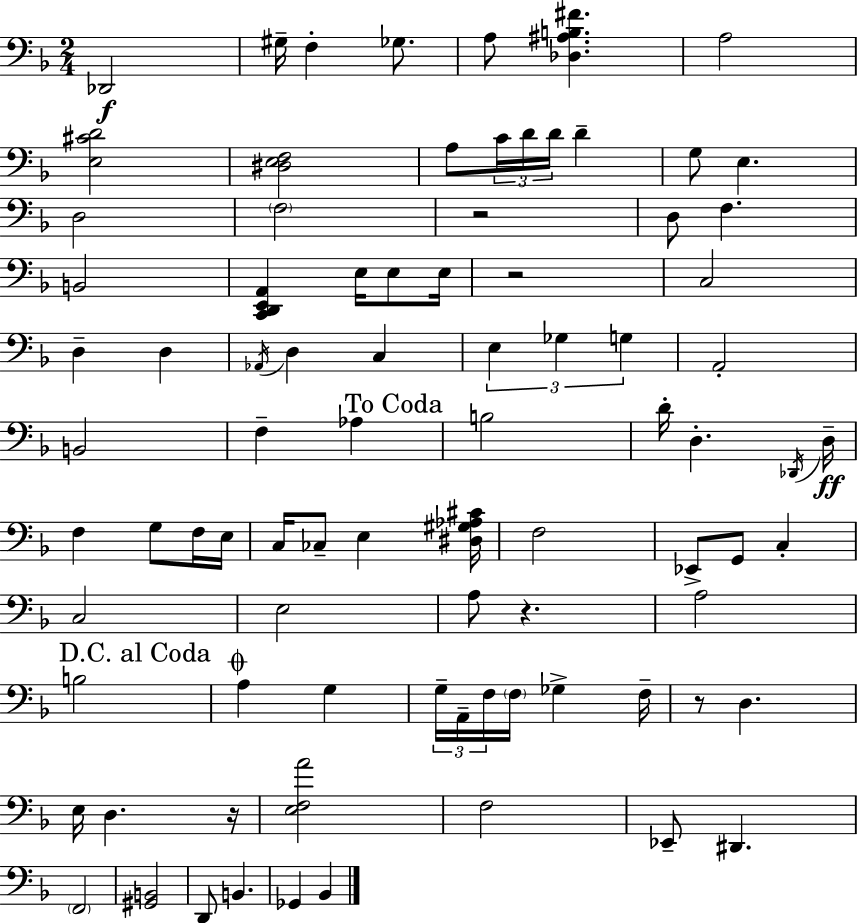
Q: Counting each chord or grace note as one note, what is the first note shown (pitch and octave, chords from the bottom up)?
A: Db2